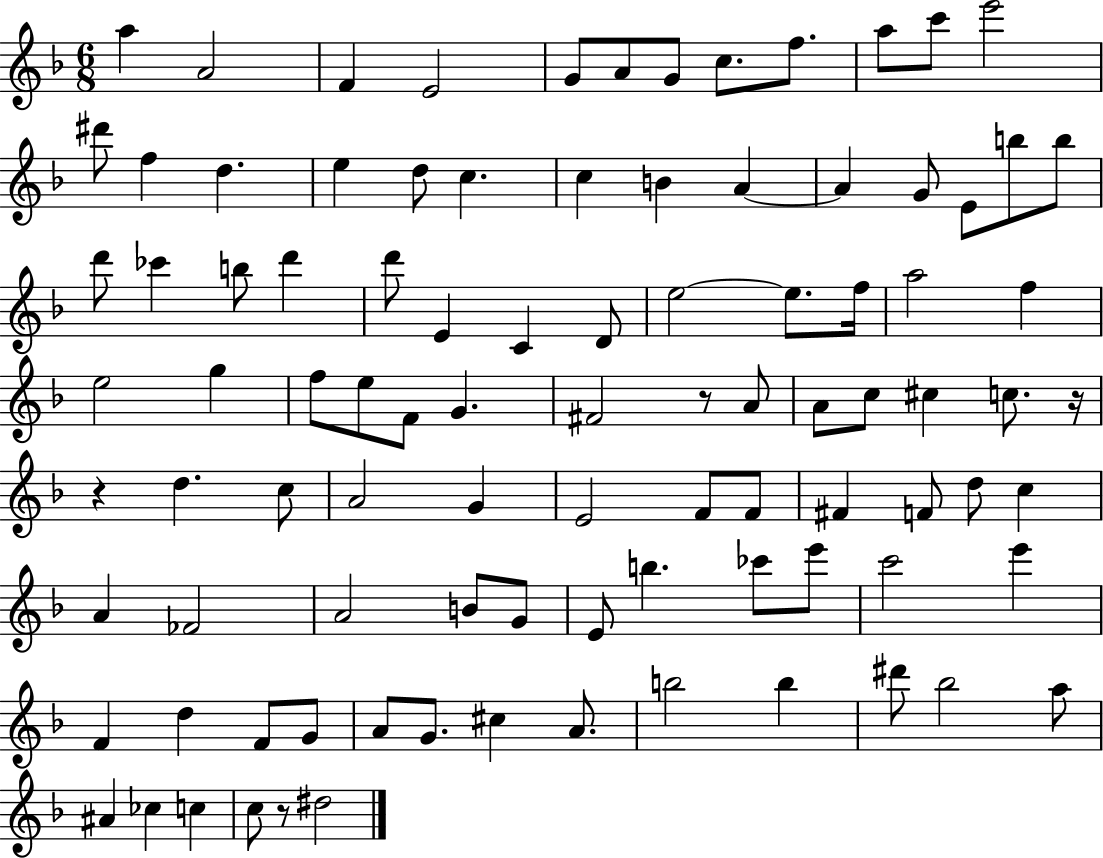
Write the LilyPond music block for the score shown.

{
  \clef treble
  \numericTimeSignature
  \time 6/8
  \key f \major
  a''4 a'2 | f'4 e'2 | g'8 a'8 g'8 c''8. f''8. | a''8 c'''8 e'''2 | \break dis'''8 f''4 d''4. | e''4 d''8 c''4. | c''4 b'4 a'4~ | a'4 g'8 e'8 b''8 b''8 | \break d'''8 ces'''4 b''8 d'''4 | d'''8 e'4 c'4 d'8 | e''2~ e''8. f''16 | a''2 f''4 | \break e''2 g''4 | f''8 e''8 f'8 g'4. | fis'2 r8 a'8 | a'8 c''8 cis''4 c''8. r16 | \break r4 d''4. c''8 | a'2 g'4 | e'2 f'8 f'8 | fis'4 f'8 d''8 c''4 | \break a'4 fes'2 | a'2 b'8 g'8 | e'8 b''4. ces'''8 e'''8 | c'''2 e'''4 | \break f'4 d''4 f'8 g'8 | a'8 g'8. cis''4 a'8. | b''2 b''4 | dis'''8 bes''2 a''8 | \break ais'4 ces''4 c''4 | c''8 r8 dis''2 | \bar "|."
}